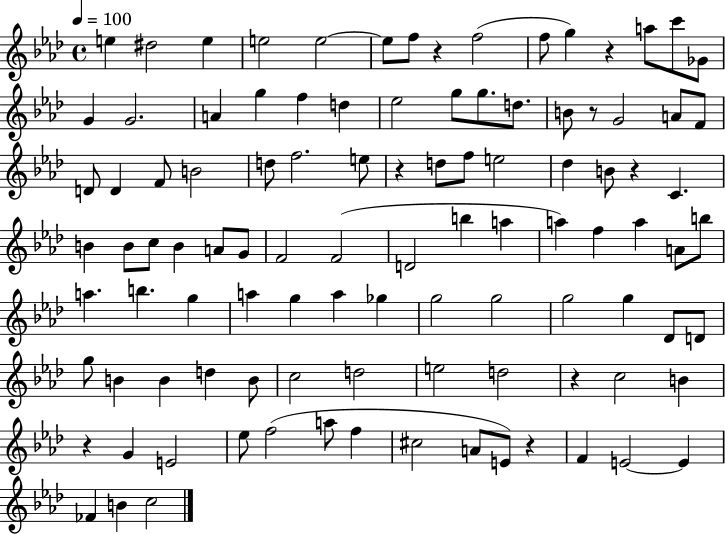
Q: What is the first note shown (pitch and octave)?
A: E5